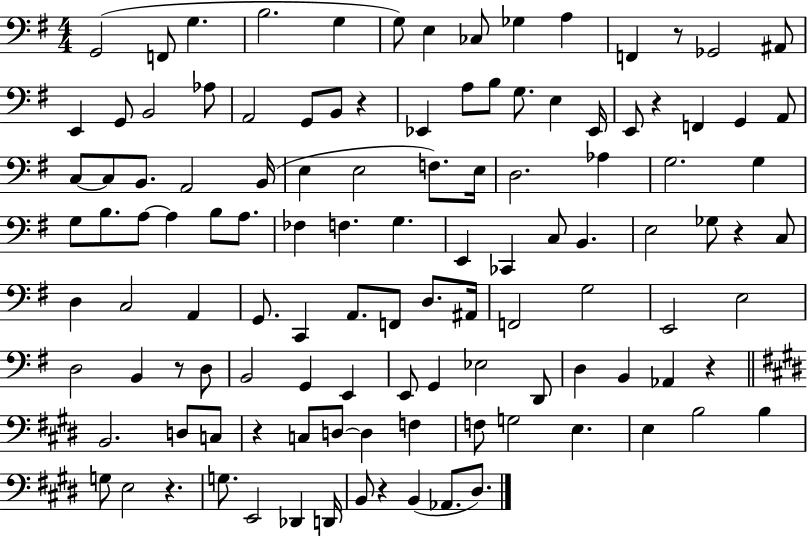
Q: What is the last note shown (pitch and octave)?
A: D#3